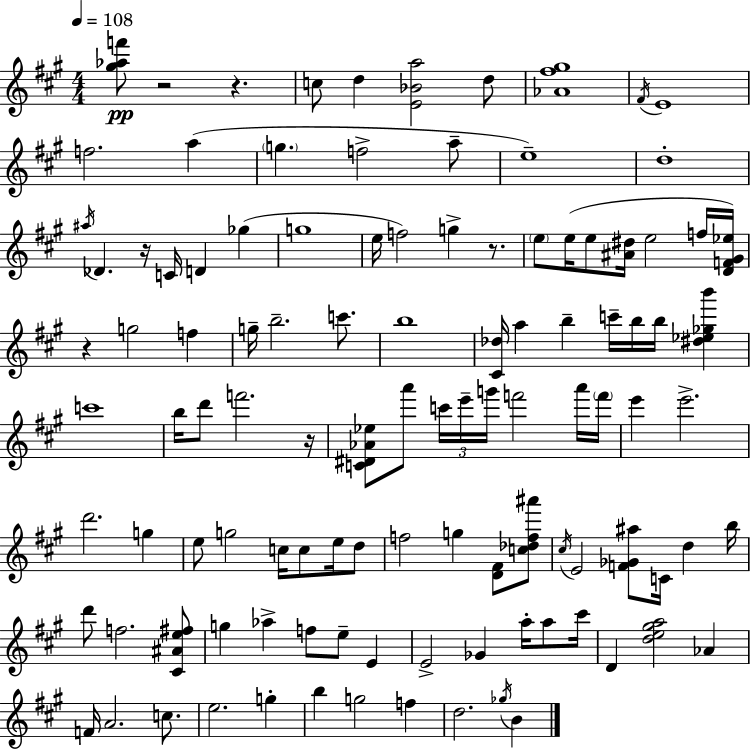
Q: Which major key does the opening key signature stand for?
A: A major